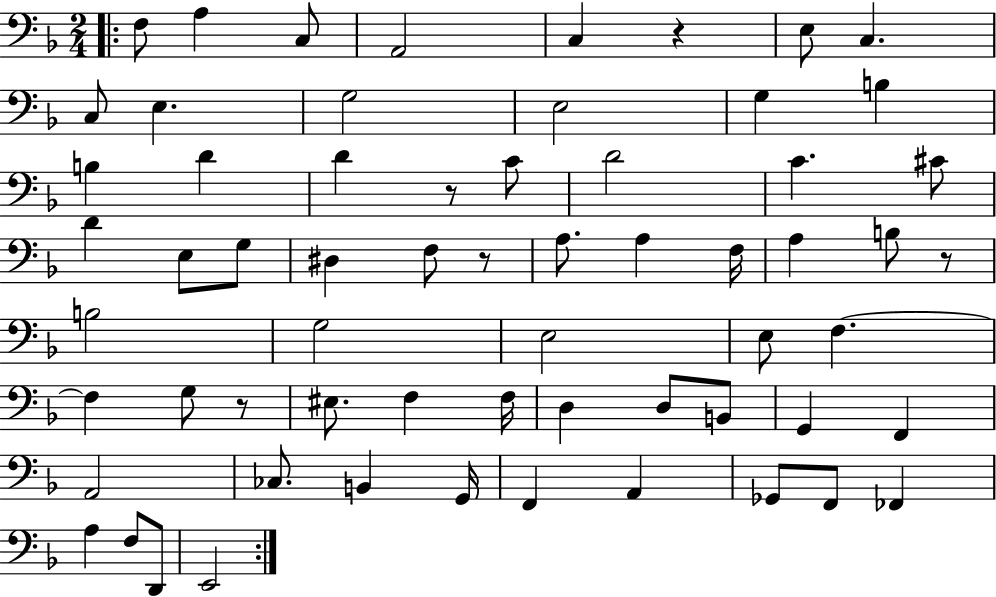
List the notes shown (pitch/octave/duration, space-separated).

F3/e A3/q C3/e A2/h C3/q R/q E3/e C3/q. C3/e E3/q. G3/h E3/h G3/q B3/q B3/q D4/q D4/q R/e C4/e D4/h C4/q. C#4/e D4/q E3/e G3/e D#3/q F3/e R/e A3/e. A3/q F3/s A3/q B3/e R/e B3/h G3/h E3/h E3/e F3/q. F3/q G3/e R/e E#3/e. F3/q F3/s D3/q D3/e B2/e G2/q F2/q A2/h Cb3/e. B2/q G2/s F2/q A2/q Gb2/e F2/e Fb2/q A3/q F3/e D2/e E2/h